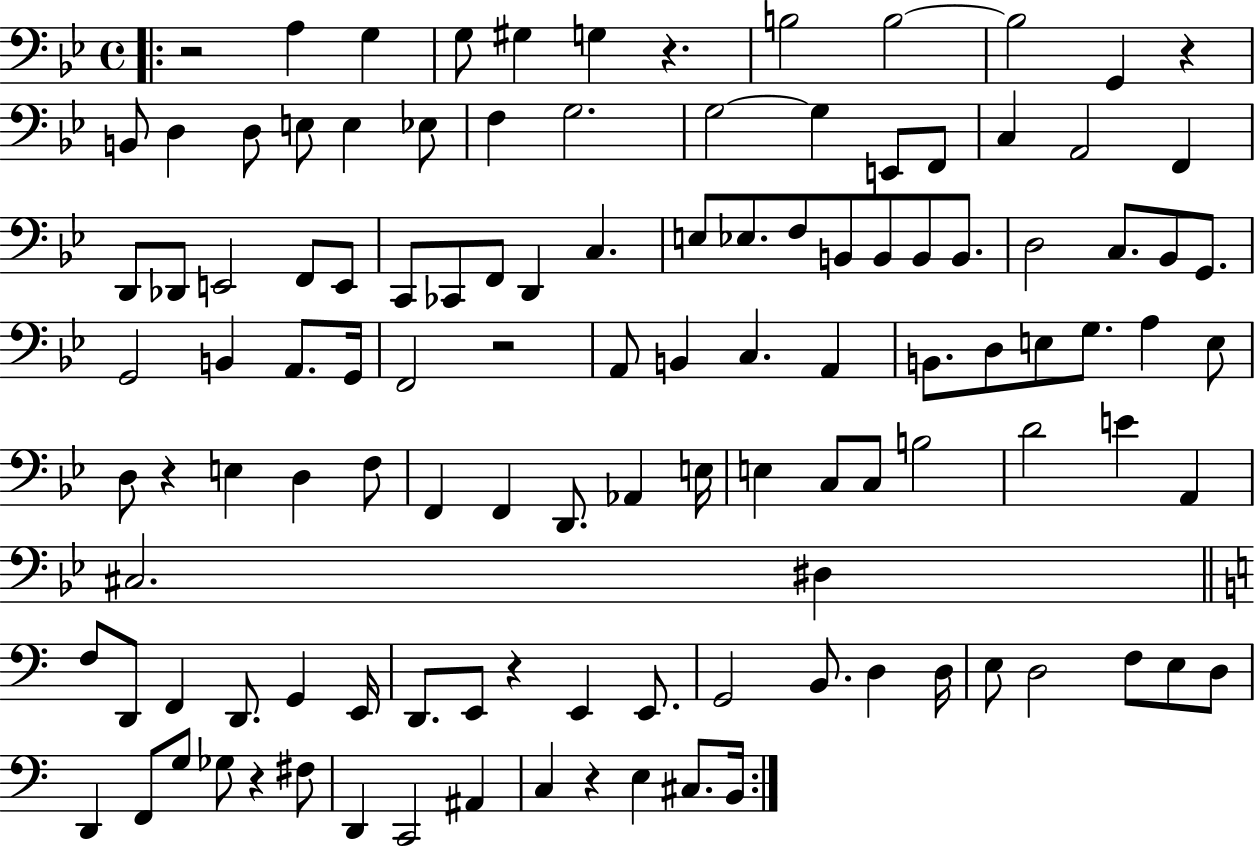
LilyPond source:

{
  \clef bass
  \time 4/4
  \defaultTimeSignature
  \key bes \major
  \repeat volta 2 { \bar ".|:" r2 a4 g4 | g8 gis4 g4 r4. | b2 b2~ | b2 g,4 r4 | \break b,8 d4 d8 e8 e4 ees8 | f4 g2. | g2~ g4 e,8 f,8 | c4 a,2 f,4 | \break d,8 des,8 e,2 f,8 e,8 | c,8 ces,8 f,8 d,4 c4. | e8 ees8. f8 b,8 b,8 b,8 b,8. | d2 c8. bes,8 g,8. | \break g,2 b,4 a,8. g,16 | f,2 r2 | a,8 b,4 c4. a,4 | b,8. d8 e8 g8. a4 e8 | \break d8 r4 e4 d4 f8 | f,4 f,4 d,8. aes,4 e16 | e4 c8 c8 b2 | d'2 e'4 a,4 | \break cis2. dis4 | \bar "||" \break \key c \major f8 d,8 f,4 d,8. g,4 e,16 | d,8. e,8 r4 e,4 e,8. | g,2 b,8. d4 d16 | e8 d2 f8 e8 d8 | \break d,4 f,8 g8 ges8 r4 fis8 | d,4 c,2 ais,4 | c4 r4 e4 cis8. b,16 | }
}